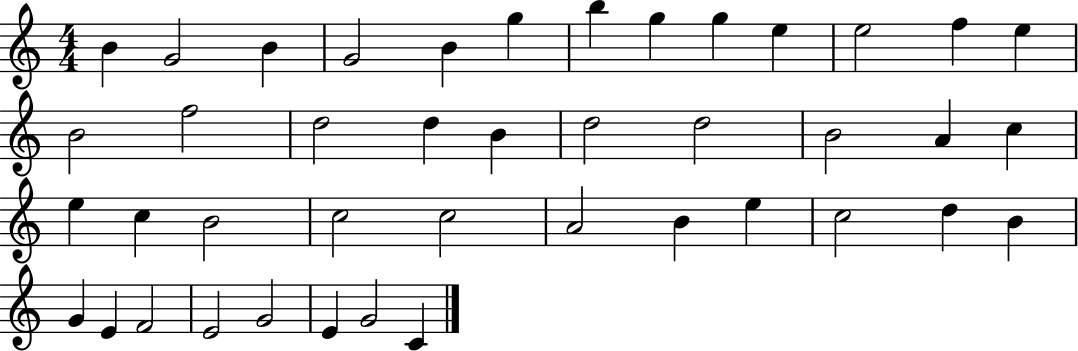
{
  \clef treble
  \numericTimeSignature
  \time 4/4
  \key c \major
  b'4 g'2 b'4 | g'2 b'4 g''4 | b''4 g''4 g''4 e''4 | e''2 f''4 e''4 | \break b'2 f''2 | d''2 d''4 b'4 | d''2 d''2 | b'2 a'4 c''4 | \break e''4 c''4 b'2 | c''2 c''2 | a'2 b'4 e''4 | c''2 d''4 b'4 | \break g'4 e'4 f'2 | e'2 g'2 | e'4 g'2 c'4 | \bar "|."
}